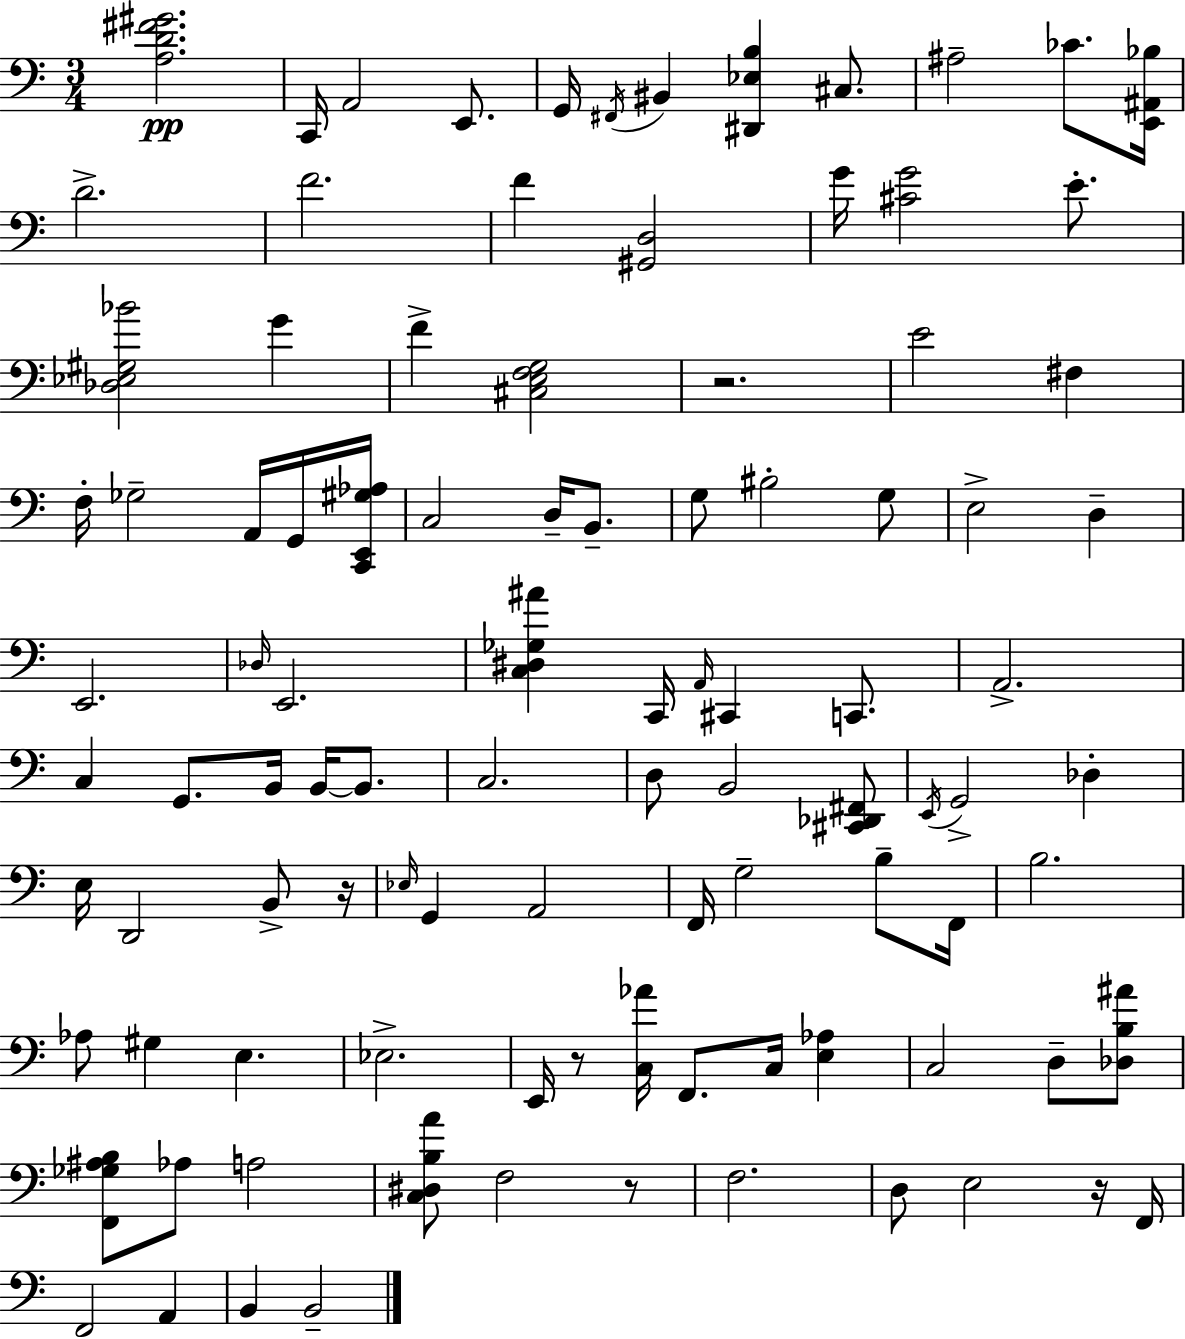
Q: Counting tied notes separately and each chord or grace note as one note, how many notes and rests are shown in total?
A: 100